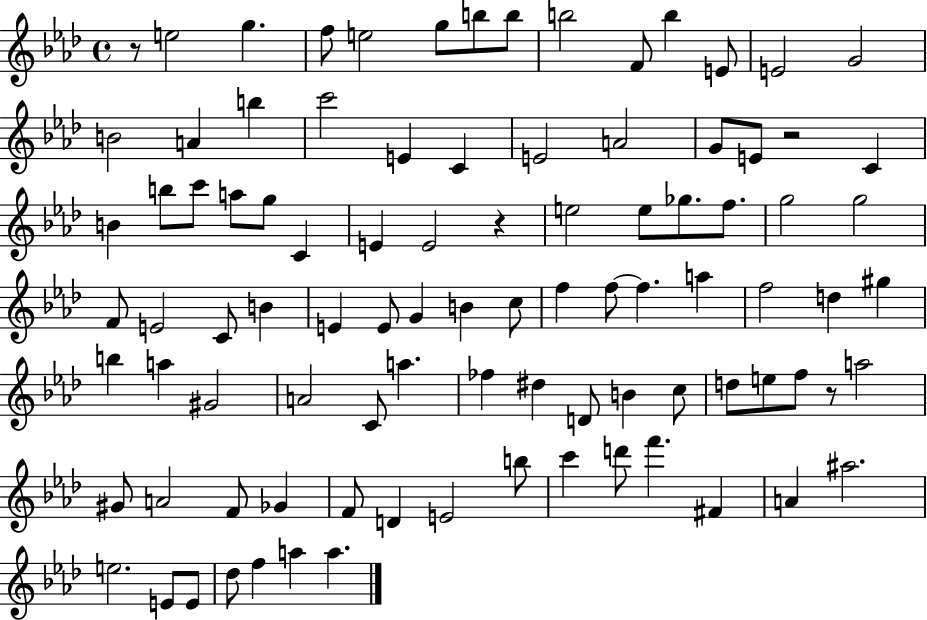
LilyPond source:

{
  \clef treble
  \time 4/4
  \defaultTimeSignature
  \key aes \major
  r8 e''2 g''4. | f''8 e''2 g''8 b''8 b''8 | b''2 f'8 b''4 e'8 | e'2 g'2 | \break b'2 a'4 b''4 | c'''2 e'4 c'4 | e'2 a'2 | g'8 e'8 r2 c'4 | \break b'4 b''8 c'''8 a''8 g''8 c'4 | e'4 e'2 r4 | e''2 e''8 ges''8. f''8. | g''2 g''2 | \break f'8 e'2 c'8 b'4 | e'4 e'8 g'4 b'4 c''8 | f''4 f''8~ f''4. a''4 | f''2 d''4 gis''4 | \break b''4 a''4 gis'2 | a'2 c'8 a''4. | fes''4 dis''4 d'8 b'4 c''8 | d''8 e''8 f''8 r8 a''2 | \break gis'8 a'2 f'8 ges'4 | f'8 d'4 e'2 b''8 | c'''4 d'''8 f'''4. fis'4 | a'4 ais''2. | \break e''2. e'8 e'8 | des''8 f''4 a''4 a''4. | \bar "|."
}